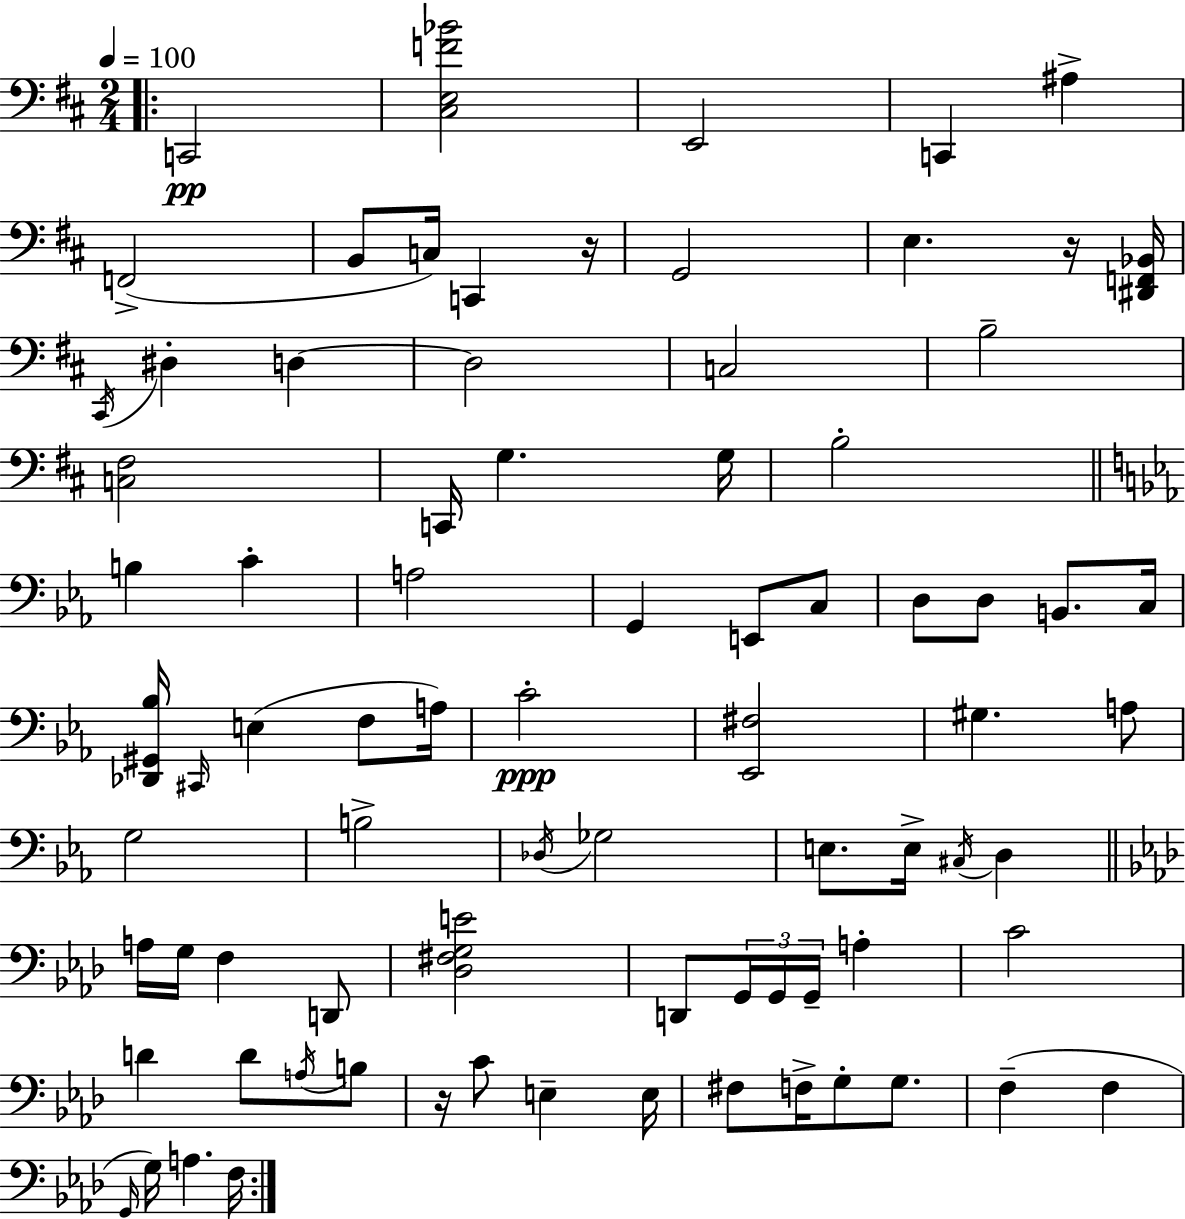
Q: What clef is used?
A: bass